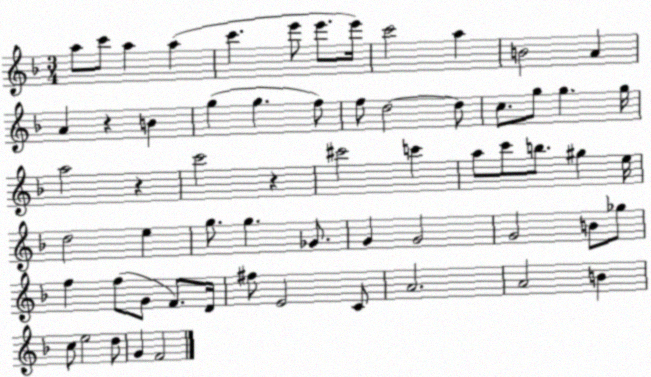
X:1
T:
M:3/4
L:1/8
K:F
a c' a2 (a2 | c'3 e' e'3/2 e'/2) | c'4 a2 | =B4 A2 |
A2 z2 =B2 | (g2 g3 f) | f d4- d | c3/2 g g3 g/2 |
a4 z2 | c'4 z2 | ^c'4 =c'2 | a c' =b3/2 ^g2 e/2 |
d4 e2 | g3/2 g3 _G3/2 | G2 G4 | G4 =B _g |
f2 (f G F3/2) D/2 | ^f E4 C | A6 | A4 =B2 |
c e4 d | G2 F4 |]